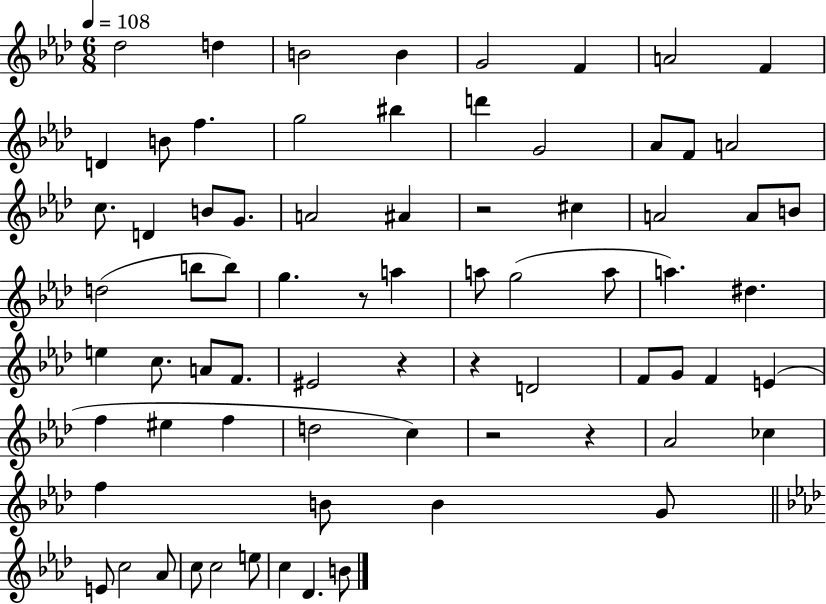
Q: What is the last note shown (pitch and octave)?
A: B4